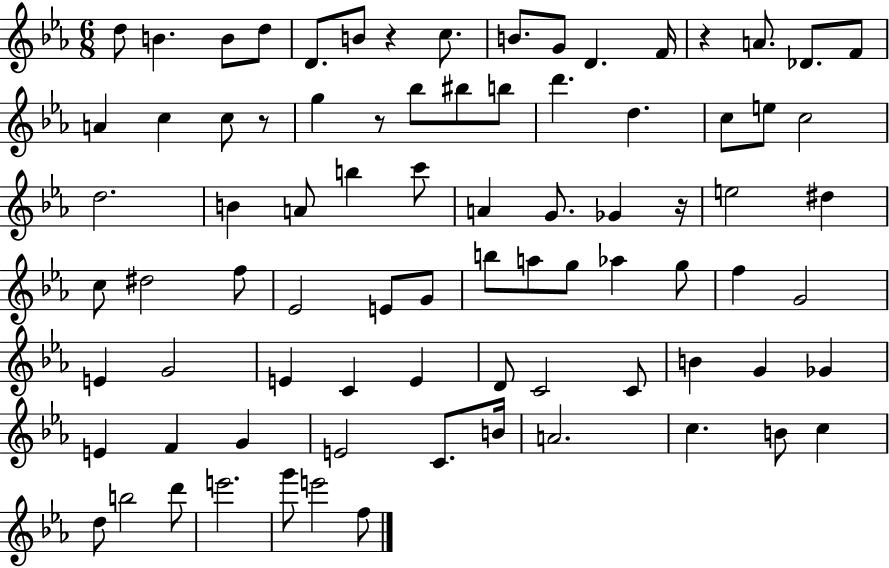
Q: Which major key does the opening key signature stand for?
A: Eb major